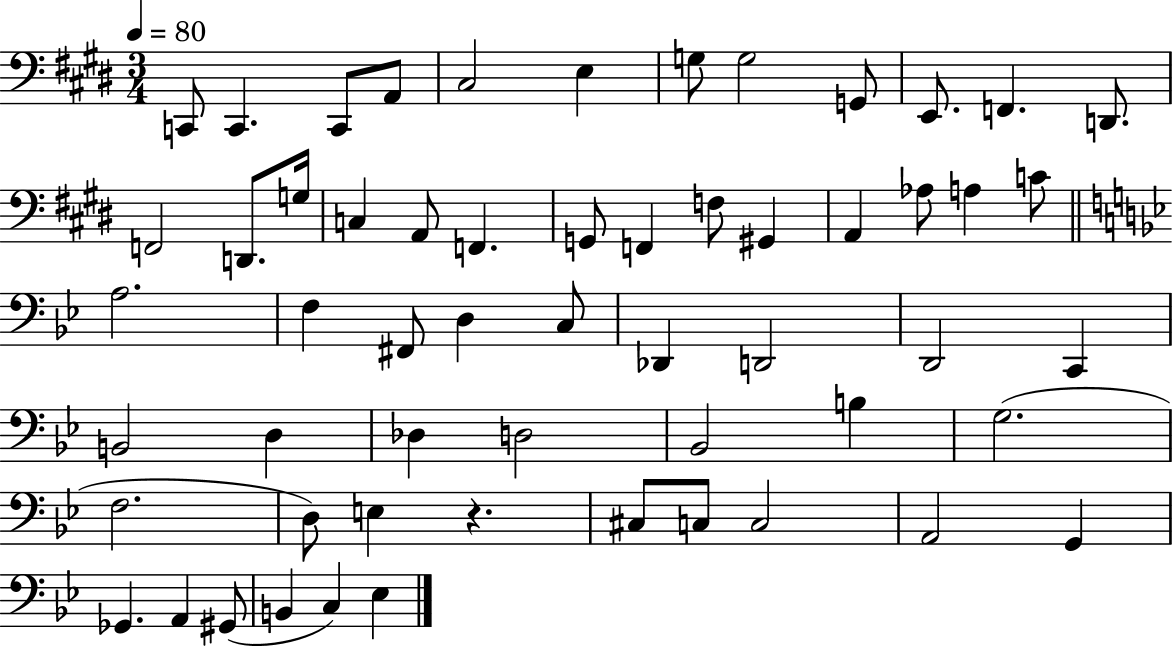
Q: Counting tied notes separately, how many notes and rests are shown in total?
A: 57